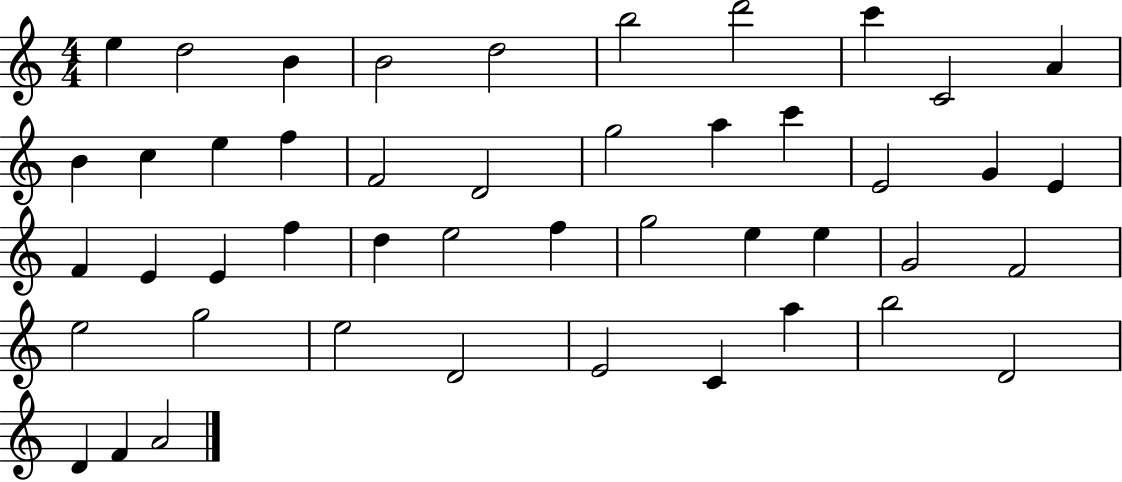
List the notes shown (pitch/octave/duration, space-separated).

E5/q D5/h B4/q B4/h D5/h B5/h D6/h C6/q C4/h A4/q B4/q C5/q E5/q F5/q F4/h D4/h G5/h A5/q C6/q E4/h G4/q E4/q F4/q E4/q E4/q F5/q D5/q E5/h F5/q G5/h E5/q E5/q G4/h F4/h E5/h G5/h E5/h D4/h E4/h C4/q A5/q B5/h D4/h D4/q F4/q A4/h